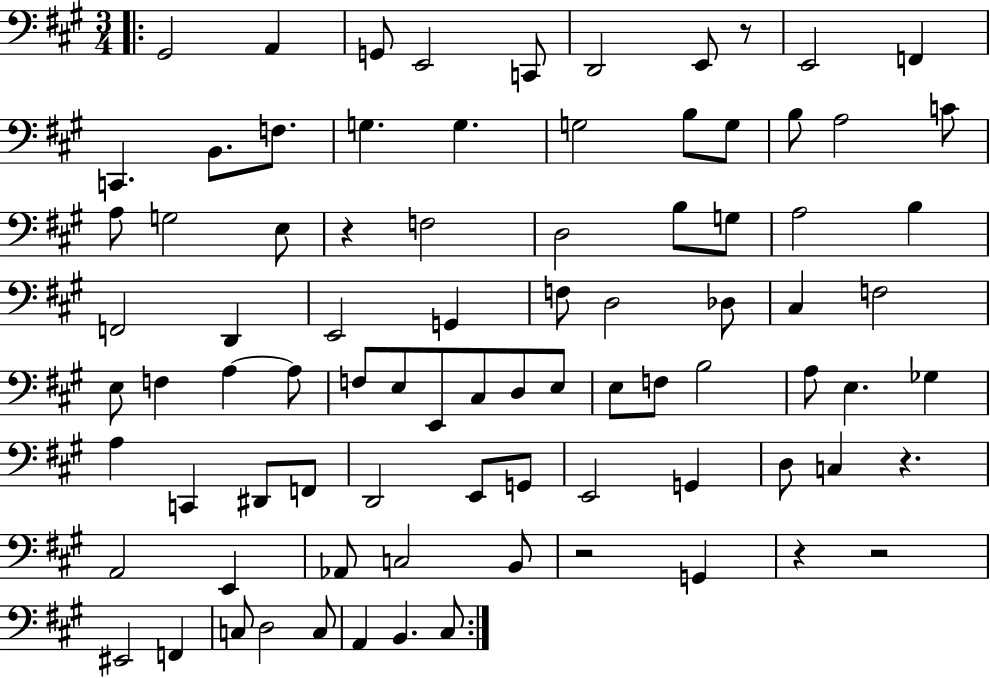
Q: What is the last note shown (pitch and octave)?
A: C#3